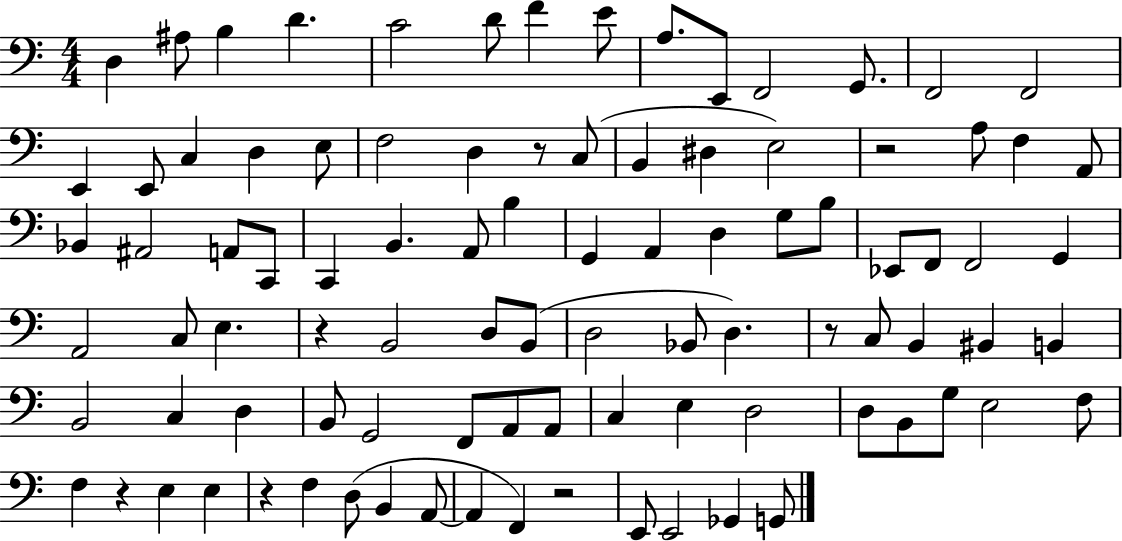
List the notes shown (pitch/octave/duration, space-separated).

D3/q A#3/e B3/q D4/q. C4/h D4/e F4/q E4/e A3/e. E2/e F2/h G2/e. F2/h F2/h E2/q E2/e C3/q D3/q E3/e F3/h D3/q R/e C3/e B2/q D#3/q E3/h R/h A3/e F3/q A2/e Bb2/q A#2/h A2/e C2/e C2/q B2/q. A2/e B3/q G2/q A2/q D3/q G3/e B3/e Eb2/e F2/e F2/h G2/q A2/h C3/e E3/q. R/q B2/h D3/e B2/e D3/h Bb2/e D3/q. R/e C3/e B2/q B#2/q B2/q B2/h C3/q D3/q B2/e G2/h F2/e A2/e A2/e C3/q E3/q D3/h D3/e B2/e G3/e E3/h F3/e F3/q R/q E3/q E3/q R/q F3/q D3/e B2/q A2/e A2/q F2/q R/h E2/e E2/h Gb2/q G2/e